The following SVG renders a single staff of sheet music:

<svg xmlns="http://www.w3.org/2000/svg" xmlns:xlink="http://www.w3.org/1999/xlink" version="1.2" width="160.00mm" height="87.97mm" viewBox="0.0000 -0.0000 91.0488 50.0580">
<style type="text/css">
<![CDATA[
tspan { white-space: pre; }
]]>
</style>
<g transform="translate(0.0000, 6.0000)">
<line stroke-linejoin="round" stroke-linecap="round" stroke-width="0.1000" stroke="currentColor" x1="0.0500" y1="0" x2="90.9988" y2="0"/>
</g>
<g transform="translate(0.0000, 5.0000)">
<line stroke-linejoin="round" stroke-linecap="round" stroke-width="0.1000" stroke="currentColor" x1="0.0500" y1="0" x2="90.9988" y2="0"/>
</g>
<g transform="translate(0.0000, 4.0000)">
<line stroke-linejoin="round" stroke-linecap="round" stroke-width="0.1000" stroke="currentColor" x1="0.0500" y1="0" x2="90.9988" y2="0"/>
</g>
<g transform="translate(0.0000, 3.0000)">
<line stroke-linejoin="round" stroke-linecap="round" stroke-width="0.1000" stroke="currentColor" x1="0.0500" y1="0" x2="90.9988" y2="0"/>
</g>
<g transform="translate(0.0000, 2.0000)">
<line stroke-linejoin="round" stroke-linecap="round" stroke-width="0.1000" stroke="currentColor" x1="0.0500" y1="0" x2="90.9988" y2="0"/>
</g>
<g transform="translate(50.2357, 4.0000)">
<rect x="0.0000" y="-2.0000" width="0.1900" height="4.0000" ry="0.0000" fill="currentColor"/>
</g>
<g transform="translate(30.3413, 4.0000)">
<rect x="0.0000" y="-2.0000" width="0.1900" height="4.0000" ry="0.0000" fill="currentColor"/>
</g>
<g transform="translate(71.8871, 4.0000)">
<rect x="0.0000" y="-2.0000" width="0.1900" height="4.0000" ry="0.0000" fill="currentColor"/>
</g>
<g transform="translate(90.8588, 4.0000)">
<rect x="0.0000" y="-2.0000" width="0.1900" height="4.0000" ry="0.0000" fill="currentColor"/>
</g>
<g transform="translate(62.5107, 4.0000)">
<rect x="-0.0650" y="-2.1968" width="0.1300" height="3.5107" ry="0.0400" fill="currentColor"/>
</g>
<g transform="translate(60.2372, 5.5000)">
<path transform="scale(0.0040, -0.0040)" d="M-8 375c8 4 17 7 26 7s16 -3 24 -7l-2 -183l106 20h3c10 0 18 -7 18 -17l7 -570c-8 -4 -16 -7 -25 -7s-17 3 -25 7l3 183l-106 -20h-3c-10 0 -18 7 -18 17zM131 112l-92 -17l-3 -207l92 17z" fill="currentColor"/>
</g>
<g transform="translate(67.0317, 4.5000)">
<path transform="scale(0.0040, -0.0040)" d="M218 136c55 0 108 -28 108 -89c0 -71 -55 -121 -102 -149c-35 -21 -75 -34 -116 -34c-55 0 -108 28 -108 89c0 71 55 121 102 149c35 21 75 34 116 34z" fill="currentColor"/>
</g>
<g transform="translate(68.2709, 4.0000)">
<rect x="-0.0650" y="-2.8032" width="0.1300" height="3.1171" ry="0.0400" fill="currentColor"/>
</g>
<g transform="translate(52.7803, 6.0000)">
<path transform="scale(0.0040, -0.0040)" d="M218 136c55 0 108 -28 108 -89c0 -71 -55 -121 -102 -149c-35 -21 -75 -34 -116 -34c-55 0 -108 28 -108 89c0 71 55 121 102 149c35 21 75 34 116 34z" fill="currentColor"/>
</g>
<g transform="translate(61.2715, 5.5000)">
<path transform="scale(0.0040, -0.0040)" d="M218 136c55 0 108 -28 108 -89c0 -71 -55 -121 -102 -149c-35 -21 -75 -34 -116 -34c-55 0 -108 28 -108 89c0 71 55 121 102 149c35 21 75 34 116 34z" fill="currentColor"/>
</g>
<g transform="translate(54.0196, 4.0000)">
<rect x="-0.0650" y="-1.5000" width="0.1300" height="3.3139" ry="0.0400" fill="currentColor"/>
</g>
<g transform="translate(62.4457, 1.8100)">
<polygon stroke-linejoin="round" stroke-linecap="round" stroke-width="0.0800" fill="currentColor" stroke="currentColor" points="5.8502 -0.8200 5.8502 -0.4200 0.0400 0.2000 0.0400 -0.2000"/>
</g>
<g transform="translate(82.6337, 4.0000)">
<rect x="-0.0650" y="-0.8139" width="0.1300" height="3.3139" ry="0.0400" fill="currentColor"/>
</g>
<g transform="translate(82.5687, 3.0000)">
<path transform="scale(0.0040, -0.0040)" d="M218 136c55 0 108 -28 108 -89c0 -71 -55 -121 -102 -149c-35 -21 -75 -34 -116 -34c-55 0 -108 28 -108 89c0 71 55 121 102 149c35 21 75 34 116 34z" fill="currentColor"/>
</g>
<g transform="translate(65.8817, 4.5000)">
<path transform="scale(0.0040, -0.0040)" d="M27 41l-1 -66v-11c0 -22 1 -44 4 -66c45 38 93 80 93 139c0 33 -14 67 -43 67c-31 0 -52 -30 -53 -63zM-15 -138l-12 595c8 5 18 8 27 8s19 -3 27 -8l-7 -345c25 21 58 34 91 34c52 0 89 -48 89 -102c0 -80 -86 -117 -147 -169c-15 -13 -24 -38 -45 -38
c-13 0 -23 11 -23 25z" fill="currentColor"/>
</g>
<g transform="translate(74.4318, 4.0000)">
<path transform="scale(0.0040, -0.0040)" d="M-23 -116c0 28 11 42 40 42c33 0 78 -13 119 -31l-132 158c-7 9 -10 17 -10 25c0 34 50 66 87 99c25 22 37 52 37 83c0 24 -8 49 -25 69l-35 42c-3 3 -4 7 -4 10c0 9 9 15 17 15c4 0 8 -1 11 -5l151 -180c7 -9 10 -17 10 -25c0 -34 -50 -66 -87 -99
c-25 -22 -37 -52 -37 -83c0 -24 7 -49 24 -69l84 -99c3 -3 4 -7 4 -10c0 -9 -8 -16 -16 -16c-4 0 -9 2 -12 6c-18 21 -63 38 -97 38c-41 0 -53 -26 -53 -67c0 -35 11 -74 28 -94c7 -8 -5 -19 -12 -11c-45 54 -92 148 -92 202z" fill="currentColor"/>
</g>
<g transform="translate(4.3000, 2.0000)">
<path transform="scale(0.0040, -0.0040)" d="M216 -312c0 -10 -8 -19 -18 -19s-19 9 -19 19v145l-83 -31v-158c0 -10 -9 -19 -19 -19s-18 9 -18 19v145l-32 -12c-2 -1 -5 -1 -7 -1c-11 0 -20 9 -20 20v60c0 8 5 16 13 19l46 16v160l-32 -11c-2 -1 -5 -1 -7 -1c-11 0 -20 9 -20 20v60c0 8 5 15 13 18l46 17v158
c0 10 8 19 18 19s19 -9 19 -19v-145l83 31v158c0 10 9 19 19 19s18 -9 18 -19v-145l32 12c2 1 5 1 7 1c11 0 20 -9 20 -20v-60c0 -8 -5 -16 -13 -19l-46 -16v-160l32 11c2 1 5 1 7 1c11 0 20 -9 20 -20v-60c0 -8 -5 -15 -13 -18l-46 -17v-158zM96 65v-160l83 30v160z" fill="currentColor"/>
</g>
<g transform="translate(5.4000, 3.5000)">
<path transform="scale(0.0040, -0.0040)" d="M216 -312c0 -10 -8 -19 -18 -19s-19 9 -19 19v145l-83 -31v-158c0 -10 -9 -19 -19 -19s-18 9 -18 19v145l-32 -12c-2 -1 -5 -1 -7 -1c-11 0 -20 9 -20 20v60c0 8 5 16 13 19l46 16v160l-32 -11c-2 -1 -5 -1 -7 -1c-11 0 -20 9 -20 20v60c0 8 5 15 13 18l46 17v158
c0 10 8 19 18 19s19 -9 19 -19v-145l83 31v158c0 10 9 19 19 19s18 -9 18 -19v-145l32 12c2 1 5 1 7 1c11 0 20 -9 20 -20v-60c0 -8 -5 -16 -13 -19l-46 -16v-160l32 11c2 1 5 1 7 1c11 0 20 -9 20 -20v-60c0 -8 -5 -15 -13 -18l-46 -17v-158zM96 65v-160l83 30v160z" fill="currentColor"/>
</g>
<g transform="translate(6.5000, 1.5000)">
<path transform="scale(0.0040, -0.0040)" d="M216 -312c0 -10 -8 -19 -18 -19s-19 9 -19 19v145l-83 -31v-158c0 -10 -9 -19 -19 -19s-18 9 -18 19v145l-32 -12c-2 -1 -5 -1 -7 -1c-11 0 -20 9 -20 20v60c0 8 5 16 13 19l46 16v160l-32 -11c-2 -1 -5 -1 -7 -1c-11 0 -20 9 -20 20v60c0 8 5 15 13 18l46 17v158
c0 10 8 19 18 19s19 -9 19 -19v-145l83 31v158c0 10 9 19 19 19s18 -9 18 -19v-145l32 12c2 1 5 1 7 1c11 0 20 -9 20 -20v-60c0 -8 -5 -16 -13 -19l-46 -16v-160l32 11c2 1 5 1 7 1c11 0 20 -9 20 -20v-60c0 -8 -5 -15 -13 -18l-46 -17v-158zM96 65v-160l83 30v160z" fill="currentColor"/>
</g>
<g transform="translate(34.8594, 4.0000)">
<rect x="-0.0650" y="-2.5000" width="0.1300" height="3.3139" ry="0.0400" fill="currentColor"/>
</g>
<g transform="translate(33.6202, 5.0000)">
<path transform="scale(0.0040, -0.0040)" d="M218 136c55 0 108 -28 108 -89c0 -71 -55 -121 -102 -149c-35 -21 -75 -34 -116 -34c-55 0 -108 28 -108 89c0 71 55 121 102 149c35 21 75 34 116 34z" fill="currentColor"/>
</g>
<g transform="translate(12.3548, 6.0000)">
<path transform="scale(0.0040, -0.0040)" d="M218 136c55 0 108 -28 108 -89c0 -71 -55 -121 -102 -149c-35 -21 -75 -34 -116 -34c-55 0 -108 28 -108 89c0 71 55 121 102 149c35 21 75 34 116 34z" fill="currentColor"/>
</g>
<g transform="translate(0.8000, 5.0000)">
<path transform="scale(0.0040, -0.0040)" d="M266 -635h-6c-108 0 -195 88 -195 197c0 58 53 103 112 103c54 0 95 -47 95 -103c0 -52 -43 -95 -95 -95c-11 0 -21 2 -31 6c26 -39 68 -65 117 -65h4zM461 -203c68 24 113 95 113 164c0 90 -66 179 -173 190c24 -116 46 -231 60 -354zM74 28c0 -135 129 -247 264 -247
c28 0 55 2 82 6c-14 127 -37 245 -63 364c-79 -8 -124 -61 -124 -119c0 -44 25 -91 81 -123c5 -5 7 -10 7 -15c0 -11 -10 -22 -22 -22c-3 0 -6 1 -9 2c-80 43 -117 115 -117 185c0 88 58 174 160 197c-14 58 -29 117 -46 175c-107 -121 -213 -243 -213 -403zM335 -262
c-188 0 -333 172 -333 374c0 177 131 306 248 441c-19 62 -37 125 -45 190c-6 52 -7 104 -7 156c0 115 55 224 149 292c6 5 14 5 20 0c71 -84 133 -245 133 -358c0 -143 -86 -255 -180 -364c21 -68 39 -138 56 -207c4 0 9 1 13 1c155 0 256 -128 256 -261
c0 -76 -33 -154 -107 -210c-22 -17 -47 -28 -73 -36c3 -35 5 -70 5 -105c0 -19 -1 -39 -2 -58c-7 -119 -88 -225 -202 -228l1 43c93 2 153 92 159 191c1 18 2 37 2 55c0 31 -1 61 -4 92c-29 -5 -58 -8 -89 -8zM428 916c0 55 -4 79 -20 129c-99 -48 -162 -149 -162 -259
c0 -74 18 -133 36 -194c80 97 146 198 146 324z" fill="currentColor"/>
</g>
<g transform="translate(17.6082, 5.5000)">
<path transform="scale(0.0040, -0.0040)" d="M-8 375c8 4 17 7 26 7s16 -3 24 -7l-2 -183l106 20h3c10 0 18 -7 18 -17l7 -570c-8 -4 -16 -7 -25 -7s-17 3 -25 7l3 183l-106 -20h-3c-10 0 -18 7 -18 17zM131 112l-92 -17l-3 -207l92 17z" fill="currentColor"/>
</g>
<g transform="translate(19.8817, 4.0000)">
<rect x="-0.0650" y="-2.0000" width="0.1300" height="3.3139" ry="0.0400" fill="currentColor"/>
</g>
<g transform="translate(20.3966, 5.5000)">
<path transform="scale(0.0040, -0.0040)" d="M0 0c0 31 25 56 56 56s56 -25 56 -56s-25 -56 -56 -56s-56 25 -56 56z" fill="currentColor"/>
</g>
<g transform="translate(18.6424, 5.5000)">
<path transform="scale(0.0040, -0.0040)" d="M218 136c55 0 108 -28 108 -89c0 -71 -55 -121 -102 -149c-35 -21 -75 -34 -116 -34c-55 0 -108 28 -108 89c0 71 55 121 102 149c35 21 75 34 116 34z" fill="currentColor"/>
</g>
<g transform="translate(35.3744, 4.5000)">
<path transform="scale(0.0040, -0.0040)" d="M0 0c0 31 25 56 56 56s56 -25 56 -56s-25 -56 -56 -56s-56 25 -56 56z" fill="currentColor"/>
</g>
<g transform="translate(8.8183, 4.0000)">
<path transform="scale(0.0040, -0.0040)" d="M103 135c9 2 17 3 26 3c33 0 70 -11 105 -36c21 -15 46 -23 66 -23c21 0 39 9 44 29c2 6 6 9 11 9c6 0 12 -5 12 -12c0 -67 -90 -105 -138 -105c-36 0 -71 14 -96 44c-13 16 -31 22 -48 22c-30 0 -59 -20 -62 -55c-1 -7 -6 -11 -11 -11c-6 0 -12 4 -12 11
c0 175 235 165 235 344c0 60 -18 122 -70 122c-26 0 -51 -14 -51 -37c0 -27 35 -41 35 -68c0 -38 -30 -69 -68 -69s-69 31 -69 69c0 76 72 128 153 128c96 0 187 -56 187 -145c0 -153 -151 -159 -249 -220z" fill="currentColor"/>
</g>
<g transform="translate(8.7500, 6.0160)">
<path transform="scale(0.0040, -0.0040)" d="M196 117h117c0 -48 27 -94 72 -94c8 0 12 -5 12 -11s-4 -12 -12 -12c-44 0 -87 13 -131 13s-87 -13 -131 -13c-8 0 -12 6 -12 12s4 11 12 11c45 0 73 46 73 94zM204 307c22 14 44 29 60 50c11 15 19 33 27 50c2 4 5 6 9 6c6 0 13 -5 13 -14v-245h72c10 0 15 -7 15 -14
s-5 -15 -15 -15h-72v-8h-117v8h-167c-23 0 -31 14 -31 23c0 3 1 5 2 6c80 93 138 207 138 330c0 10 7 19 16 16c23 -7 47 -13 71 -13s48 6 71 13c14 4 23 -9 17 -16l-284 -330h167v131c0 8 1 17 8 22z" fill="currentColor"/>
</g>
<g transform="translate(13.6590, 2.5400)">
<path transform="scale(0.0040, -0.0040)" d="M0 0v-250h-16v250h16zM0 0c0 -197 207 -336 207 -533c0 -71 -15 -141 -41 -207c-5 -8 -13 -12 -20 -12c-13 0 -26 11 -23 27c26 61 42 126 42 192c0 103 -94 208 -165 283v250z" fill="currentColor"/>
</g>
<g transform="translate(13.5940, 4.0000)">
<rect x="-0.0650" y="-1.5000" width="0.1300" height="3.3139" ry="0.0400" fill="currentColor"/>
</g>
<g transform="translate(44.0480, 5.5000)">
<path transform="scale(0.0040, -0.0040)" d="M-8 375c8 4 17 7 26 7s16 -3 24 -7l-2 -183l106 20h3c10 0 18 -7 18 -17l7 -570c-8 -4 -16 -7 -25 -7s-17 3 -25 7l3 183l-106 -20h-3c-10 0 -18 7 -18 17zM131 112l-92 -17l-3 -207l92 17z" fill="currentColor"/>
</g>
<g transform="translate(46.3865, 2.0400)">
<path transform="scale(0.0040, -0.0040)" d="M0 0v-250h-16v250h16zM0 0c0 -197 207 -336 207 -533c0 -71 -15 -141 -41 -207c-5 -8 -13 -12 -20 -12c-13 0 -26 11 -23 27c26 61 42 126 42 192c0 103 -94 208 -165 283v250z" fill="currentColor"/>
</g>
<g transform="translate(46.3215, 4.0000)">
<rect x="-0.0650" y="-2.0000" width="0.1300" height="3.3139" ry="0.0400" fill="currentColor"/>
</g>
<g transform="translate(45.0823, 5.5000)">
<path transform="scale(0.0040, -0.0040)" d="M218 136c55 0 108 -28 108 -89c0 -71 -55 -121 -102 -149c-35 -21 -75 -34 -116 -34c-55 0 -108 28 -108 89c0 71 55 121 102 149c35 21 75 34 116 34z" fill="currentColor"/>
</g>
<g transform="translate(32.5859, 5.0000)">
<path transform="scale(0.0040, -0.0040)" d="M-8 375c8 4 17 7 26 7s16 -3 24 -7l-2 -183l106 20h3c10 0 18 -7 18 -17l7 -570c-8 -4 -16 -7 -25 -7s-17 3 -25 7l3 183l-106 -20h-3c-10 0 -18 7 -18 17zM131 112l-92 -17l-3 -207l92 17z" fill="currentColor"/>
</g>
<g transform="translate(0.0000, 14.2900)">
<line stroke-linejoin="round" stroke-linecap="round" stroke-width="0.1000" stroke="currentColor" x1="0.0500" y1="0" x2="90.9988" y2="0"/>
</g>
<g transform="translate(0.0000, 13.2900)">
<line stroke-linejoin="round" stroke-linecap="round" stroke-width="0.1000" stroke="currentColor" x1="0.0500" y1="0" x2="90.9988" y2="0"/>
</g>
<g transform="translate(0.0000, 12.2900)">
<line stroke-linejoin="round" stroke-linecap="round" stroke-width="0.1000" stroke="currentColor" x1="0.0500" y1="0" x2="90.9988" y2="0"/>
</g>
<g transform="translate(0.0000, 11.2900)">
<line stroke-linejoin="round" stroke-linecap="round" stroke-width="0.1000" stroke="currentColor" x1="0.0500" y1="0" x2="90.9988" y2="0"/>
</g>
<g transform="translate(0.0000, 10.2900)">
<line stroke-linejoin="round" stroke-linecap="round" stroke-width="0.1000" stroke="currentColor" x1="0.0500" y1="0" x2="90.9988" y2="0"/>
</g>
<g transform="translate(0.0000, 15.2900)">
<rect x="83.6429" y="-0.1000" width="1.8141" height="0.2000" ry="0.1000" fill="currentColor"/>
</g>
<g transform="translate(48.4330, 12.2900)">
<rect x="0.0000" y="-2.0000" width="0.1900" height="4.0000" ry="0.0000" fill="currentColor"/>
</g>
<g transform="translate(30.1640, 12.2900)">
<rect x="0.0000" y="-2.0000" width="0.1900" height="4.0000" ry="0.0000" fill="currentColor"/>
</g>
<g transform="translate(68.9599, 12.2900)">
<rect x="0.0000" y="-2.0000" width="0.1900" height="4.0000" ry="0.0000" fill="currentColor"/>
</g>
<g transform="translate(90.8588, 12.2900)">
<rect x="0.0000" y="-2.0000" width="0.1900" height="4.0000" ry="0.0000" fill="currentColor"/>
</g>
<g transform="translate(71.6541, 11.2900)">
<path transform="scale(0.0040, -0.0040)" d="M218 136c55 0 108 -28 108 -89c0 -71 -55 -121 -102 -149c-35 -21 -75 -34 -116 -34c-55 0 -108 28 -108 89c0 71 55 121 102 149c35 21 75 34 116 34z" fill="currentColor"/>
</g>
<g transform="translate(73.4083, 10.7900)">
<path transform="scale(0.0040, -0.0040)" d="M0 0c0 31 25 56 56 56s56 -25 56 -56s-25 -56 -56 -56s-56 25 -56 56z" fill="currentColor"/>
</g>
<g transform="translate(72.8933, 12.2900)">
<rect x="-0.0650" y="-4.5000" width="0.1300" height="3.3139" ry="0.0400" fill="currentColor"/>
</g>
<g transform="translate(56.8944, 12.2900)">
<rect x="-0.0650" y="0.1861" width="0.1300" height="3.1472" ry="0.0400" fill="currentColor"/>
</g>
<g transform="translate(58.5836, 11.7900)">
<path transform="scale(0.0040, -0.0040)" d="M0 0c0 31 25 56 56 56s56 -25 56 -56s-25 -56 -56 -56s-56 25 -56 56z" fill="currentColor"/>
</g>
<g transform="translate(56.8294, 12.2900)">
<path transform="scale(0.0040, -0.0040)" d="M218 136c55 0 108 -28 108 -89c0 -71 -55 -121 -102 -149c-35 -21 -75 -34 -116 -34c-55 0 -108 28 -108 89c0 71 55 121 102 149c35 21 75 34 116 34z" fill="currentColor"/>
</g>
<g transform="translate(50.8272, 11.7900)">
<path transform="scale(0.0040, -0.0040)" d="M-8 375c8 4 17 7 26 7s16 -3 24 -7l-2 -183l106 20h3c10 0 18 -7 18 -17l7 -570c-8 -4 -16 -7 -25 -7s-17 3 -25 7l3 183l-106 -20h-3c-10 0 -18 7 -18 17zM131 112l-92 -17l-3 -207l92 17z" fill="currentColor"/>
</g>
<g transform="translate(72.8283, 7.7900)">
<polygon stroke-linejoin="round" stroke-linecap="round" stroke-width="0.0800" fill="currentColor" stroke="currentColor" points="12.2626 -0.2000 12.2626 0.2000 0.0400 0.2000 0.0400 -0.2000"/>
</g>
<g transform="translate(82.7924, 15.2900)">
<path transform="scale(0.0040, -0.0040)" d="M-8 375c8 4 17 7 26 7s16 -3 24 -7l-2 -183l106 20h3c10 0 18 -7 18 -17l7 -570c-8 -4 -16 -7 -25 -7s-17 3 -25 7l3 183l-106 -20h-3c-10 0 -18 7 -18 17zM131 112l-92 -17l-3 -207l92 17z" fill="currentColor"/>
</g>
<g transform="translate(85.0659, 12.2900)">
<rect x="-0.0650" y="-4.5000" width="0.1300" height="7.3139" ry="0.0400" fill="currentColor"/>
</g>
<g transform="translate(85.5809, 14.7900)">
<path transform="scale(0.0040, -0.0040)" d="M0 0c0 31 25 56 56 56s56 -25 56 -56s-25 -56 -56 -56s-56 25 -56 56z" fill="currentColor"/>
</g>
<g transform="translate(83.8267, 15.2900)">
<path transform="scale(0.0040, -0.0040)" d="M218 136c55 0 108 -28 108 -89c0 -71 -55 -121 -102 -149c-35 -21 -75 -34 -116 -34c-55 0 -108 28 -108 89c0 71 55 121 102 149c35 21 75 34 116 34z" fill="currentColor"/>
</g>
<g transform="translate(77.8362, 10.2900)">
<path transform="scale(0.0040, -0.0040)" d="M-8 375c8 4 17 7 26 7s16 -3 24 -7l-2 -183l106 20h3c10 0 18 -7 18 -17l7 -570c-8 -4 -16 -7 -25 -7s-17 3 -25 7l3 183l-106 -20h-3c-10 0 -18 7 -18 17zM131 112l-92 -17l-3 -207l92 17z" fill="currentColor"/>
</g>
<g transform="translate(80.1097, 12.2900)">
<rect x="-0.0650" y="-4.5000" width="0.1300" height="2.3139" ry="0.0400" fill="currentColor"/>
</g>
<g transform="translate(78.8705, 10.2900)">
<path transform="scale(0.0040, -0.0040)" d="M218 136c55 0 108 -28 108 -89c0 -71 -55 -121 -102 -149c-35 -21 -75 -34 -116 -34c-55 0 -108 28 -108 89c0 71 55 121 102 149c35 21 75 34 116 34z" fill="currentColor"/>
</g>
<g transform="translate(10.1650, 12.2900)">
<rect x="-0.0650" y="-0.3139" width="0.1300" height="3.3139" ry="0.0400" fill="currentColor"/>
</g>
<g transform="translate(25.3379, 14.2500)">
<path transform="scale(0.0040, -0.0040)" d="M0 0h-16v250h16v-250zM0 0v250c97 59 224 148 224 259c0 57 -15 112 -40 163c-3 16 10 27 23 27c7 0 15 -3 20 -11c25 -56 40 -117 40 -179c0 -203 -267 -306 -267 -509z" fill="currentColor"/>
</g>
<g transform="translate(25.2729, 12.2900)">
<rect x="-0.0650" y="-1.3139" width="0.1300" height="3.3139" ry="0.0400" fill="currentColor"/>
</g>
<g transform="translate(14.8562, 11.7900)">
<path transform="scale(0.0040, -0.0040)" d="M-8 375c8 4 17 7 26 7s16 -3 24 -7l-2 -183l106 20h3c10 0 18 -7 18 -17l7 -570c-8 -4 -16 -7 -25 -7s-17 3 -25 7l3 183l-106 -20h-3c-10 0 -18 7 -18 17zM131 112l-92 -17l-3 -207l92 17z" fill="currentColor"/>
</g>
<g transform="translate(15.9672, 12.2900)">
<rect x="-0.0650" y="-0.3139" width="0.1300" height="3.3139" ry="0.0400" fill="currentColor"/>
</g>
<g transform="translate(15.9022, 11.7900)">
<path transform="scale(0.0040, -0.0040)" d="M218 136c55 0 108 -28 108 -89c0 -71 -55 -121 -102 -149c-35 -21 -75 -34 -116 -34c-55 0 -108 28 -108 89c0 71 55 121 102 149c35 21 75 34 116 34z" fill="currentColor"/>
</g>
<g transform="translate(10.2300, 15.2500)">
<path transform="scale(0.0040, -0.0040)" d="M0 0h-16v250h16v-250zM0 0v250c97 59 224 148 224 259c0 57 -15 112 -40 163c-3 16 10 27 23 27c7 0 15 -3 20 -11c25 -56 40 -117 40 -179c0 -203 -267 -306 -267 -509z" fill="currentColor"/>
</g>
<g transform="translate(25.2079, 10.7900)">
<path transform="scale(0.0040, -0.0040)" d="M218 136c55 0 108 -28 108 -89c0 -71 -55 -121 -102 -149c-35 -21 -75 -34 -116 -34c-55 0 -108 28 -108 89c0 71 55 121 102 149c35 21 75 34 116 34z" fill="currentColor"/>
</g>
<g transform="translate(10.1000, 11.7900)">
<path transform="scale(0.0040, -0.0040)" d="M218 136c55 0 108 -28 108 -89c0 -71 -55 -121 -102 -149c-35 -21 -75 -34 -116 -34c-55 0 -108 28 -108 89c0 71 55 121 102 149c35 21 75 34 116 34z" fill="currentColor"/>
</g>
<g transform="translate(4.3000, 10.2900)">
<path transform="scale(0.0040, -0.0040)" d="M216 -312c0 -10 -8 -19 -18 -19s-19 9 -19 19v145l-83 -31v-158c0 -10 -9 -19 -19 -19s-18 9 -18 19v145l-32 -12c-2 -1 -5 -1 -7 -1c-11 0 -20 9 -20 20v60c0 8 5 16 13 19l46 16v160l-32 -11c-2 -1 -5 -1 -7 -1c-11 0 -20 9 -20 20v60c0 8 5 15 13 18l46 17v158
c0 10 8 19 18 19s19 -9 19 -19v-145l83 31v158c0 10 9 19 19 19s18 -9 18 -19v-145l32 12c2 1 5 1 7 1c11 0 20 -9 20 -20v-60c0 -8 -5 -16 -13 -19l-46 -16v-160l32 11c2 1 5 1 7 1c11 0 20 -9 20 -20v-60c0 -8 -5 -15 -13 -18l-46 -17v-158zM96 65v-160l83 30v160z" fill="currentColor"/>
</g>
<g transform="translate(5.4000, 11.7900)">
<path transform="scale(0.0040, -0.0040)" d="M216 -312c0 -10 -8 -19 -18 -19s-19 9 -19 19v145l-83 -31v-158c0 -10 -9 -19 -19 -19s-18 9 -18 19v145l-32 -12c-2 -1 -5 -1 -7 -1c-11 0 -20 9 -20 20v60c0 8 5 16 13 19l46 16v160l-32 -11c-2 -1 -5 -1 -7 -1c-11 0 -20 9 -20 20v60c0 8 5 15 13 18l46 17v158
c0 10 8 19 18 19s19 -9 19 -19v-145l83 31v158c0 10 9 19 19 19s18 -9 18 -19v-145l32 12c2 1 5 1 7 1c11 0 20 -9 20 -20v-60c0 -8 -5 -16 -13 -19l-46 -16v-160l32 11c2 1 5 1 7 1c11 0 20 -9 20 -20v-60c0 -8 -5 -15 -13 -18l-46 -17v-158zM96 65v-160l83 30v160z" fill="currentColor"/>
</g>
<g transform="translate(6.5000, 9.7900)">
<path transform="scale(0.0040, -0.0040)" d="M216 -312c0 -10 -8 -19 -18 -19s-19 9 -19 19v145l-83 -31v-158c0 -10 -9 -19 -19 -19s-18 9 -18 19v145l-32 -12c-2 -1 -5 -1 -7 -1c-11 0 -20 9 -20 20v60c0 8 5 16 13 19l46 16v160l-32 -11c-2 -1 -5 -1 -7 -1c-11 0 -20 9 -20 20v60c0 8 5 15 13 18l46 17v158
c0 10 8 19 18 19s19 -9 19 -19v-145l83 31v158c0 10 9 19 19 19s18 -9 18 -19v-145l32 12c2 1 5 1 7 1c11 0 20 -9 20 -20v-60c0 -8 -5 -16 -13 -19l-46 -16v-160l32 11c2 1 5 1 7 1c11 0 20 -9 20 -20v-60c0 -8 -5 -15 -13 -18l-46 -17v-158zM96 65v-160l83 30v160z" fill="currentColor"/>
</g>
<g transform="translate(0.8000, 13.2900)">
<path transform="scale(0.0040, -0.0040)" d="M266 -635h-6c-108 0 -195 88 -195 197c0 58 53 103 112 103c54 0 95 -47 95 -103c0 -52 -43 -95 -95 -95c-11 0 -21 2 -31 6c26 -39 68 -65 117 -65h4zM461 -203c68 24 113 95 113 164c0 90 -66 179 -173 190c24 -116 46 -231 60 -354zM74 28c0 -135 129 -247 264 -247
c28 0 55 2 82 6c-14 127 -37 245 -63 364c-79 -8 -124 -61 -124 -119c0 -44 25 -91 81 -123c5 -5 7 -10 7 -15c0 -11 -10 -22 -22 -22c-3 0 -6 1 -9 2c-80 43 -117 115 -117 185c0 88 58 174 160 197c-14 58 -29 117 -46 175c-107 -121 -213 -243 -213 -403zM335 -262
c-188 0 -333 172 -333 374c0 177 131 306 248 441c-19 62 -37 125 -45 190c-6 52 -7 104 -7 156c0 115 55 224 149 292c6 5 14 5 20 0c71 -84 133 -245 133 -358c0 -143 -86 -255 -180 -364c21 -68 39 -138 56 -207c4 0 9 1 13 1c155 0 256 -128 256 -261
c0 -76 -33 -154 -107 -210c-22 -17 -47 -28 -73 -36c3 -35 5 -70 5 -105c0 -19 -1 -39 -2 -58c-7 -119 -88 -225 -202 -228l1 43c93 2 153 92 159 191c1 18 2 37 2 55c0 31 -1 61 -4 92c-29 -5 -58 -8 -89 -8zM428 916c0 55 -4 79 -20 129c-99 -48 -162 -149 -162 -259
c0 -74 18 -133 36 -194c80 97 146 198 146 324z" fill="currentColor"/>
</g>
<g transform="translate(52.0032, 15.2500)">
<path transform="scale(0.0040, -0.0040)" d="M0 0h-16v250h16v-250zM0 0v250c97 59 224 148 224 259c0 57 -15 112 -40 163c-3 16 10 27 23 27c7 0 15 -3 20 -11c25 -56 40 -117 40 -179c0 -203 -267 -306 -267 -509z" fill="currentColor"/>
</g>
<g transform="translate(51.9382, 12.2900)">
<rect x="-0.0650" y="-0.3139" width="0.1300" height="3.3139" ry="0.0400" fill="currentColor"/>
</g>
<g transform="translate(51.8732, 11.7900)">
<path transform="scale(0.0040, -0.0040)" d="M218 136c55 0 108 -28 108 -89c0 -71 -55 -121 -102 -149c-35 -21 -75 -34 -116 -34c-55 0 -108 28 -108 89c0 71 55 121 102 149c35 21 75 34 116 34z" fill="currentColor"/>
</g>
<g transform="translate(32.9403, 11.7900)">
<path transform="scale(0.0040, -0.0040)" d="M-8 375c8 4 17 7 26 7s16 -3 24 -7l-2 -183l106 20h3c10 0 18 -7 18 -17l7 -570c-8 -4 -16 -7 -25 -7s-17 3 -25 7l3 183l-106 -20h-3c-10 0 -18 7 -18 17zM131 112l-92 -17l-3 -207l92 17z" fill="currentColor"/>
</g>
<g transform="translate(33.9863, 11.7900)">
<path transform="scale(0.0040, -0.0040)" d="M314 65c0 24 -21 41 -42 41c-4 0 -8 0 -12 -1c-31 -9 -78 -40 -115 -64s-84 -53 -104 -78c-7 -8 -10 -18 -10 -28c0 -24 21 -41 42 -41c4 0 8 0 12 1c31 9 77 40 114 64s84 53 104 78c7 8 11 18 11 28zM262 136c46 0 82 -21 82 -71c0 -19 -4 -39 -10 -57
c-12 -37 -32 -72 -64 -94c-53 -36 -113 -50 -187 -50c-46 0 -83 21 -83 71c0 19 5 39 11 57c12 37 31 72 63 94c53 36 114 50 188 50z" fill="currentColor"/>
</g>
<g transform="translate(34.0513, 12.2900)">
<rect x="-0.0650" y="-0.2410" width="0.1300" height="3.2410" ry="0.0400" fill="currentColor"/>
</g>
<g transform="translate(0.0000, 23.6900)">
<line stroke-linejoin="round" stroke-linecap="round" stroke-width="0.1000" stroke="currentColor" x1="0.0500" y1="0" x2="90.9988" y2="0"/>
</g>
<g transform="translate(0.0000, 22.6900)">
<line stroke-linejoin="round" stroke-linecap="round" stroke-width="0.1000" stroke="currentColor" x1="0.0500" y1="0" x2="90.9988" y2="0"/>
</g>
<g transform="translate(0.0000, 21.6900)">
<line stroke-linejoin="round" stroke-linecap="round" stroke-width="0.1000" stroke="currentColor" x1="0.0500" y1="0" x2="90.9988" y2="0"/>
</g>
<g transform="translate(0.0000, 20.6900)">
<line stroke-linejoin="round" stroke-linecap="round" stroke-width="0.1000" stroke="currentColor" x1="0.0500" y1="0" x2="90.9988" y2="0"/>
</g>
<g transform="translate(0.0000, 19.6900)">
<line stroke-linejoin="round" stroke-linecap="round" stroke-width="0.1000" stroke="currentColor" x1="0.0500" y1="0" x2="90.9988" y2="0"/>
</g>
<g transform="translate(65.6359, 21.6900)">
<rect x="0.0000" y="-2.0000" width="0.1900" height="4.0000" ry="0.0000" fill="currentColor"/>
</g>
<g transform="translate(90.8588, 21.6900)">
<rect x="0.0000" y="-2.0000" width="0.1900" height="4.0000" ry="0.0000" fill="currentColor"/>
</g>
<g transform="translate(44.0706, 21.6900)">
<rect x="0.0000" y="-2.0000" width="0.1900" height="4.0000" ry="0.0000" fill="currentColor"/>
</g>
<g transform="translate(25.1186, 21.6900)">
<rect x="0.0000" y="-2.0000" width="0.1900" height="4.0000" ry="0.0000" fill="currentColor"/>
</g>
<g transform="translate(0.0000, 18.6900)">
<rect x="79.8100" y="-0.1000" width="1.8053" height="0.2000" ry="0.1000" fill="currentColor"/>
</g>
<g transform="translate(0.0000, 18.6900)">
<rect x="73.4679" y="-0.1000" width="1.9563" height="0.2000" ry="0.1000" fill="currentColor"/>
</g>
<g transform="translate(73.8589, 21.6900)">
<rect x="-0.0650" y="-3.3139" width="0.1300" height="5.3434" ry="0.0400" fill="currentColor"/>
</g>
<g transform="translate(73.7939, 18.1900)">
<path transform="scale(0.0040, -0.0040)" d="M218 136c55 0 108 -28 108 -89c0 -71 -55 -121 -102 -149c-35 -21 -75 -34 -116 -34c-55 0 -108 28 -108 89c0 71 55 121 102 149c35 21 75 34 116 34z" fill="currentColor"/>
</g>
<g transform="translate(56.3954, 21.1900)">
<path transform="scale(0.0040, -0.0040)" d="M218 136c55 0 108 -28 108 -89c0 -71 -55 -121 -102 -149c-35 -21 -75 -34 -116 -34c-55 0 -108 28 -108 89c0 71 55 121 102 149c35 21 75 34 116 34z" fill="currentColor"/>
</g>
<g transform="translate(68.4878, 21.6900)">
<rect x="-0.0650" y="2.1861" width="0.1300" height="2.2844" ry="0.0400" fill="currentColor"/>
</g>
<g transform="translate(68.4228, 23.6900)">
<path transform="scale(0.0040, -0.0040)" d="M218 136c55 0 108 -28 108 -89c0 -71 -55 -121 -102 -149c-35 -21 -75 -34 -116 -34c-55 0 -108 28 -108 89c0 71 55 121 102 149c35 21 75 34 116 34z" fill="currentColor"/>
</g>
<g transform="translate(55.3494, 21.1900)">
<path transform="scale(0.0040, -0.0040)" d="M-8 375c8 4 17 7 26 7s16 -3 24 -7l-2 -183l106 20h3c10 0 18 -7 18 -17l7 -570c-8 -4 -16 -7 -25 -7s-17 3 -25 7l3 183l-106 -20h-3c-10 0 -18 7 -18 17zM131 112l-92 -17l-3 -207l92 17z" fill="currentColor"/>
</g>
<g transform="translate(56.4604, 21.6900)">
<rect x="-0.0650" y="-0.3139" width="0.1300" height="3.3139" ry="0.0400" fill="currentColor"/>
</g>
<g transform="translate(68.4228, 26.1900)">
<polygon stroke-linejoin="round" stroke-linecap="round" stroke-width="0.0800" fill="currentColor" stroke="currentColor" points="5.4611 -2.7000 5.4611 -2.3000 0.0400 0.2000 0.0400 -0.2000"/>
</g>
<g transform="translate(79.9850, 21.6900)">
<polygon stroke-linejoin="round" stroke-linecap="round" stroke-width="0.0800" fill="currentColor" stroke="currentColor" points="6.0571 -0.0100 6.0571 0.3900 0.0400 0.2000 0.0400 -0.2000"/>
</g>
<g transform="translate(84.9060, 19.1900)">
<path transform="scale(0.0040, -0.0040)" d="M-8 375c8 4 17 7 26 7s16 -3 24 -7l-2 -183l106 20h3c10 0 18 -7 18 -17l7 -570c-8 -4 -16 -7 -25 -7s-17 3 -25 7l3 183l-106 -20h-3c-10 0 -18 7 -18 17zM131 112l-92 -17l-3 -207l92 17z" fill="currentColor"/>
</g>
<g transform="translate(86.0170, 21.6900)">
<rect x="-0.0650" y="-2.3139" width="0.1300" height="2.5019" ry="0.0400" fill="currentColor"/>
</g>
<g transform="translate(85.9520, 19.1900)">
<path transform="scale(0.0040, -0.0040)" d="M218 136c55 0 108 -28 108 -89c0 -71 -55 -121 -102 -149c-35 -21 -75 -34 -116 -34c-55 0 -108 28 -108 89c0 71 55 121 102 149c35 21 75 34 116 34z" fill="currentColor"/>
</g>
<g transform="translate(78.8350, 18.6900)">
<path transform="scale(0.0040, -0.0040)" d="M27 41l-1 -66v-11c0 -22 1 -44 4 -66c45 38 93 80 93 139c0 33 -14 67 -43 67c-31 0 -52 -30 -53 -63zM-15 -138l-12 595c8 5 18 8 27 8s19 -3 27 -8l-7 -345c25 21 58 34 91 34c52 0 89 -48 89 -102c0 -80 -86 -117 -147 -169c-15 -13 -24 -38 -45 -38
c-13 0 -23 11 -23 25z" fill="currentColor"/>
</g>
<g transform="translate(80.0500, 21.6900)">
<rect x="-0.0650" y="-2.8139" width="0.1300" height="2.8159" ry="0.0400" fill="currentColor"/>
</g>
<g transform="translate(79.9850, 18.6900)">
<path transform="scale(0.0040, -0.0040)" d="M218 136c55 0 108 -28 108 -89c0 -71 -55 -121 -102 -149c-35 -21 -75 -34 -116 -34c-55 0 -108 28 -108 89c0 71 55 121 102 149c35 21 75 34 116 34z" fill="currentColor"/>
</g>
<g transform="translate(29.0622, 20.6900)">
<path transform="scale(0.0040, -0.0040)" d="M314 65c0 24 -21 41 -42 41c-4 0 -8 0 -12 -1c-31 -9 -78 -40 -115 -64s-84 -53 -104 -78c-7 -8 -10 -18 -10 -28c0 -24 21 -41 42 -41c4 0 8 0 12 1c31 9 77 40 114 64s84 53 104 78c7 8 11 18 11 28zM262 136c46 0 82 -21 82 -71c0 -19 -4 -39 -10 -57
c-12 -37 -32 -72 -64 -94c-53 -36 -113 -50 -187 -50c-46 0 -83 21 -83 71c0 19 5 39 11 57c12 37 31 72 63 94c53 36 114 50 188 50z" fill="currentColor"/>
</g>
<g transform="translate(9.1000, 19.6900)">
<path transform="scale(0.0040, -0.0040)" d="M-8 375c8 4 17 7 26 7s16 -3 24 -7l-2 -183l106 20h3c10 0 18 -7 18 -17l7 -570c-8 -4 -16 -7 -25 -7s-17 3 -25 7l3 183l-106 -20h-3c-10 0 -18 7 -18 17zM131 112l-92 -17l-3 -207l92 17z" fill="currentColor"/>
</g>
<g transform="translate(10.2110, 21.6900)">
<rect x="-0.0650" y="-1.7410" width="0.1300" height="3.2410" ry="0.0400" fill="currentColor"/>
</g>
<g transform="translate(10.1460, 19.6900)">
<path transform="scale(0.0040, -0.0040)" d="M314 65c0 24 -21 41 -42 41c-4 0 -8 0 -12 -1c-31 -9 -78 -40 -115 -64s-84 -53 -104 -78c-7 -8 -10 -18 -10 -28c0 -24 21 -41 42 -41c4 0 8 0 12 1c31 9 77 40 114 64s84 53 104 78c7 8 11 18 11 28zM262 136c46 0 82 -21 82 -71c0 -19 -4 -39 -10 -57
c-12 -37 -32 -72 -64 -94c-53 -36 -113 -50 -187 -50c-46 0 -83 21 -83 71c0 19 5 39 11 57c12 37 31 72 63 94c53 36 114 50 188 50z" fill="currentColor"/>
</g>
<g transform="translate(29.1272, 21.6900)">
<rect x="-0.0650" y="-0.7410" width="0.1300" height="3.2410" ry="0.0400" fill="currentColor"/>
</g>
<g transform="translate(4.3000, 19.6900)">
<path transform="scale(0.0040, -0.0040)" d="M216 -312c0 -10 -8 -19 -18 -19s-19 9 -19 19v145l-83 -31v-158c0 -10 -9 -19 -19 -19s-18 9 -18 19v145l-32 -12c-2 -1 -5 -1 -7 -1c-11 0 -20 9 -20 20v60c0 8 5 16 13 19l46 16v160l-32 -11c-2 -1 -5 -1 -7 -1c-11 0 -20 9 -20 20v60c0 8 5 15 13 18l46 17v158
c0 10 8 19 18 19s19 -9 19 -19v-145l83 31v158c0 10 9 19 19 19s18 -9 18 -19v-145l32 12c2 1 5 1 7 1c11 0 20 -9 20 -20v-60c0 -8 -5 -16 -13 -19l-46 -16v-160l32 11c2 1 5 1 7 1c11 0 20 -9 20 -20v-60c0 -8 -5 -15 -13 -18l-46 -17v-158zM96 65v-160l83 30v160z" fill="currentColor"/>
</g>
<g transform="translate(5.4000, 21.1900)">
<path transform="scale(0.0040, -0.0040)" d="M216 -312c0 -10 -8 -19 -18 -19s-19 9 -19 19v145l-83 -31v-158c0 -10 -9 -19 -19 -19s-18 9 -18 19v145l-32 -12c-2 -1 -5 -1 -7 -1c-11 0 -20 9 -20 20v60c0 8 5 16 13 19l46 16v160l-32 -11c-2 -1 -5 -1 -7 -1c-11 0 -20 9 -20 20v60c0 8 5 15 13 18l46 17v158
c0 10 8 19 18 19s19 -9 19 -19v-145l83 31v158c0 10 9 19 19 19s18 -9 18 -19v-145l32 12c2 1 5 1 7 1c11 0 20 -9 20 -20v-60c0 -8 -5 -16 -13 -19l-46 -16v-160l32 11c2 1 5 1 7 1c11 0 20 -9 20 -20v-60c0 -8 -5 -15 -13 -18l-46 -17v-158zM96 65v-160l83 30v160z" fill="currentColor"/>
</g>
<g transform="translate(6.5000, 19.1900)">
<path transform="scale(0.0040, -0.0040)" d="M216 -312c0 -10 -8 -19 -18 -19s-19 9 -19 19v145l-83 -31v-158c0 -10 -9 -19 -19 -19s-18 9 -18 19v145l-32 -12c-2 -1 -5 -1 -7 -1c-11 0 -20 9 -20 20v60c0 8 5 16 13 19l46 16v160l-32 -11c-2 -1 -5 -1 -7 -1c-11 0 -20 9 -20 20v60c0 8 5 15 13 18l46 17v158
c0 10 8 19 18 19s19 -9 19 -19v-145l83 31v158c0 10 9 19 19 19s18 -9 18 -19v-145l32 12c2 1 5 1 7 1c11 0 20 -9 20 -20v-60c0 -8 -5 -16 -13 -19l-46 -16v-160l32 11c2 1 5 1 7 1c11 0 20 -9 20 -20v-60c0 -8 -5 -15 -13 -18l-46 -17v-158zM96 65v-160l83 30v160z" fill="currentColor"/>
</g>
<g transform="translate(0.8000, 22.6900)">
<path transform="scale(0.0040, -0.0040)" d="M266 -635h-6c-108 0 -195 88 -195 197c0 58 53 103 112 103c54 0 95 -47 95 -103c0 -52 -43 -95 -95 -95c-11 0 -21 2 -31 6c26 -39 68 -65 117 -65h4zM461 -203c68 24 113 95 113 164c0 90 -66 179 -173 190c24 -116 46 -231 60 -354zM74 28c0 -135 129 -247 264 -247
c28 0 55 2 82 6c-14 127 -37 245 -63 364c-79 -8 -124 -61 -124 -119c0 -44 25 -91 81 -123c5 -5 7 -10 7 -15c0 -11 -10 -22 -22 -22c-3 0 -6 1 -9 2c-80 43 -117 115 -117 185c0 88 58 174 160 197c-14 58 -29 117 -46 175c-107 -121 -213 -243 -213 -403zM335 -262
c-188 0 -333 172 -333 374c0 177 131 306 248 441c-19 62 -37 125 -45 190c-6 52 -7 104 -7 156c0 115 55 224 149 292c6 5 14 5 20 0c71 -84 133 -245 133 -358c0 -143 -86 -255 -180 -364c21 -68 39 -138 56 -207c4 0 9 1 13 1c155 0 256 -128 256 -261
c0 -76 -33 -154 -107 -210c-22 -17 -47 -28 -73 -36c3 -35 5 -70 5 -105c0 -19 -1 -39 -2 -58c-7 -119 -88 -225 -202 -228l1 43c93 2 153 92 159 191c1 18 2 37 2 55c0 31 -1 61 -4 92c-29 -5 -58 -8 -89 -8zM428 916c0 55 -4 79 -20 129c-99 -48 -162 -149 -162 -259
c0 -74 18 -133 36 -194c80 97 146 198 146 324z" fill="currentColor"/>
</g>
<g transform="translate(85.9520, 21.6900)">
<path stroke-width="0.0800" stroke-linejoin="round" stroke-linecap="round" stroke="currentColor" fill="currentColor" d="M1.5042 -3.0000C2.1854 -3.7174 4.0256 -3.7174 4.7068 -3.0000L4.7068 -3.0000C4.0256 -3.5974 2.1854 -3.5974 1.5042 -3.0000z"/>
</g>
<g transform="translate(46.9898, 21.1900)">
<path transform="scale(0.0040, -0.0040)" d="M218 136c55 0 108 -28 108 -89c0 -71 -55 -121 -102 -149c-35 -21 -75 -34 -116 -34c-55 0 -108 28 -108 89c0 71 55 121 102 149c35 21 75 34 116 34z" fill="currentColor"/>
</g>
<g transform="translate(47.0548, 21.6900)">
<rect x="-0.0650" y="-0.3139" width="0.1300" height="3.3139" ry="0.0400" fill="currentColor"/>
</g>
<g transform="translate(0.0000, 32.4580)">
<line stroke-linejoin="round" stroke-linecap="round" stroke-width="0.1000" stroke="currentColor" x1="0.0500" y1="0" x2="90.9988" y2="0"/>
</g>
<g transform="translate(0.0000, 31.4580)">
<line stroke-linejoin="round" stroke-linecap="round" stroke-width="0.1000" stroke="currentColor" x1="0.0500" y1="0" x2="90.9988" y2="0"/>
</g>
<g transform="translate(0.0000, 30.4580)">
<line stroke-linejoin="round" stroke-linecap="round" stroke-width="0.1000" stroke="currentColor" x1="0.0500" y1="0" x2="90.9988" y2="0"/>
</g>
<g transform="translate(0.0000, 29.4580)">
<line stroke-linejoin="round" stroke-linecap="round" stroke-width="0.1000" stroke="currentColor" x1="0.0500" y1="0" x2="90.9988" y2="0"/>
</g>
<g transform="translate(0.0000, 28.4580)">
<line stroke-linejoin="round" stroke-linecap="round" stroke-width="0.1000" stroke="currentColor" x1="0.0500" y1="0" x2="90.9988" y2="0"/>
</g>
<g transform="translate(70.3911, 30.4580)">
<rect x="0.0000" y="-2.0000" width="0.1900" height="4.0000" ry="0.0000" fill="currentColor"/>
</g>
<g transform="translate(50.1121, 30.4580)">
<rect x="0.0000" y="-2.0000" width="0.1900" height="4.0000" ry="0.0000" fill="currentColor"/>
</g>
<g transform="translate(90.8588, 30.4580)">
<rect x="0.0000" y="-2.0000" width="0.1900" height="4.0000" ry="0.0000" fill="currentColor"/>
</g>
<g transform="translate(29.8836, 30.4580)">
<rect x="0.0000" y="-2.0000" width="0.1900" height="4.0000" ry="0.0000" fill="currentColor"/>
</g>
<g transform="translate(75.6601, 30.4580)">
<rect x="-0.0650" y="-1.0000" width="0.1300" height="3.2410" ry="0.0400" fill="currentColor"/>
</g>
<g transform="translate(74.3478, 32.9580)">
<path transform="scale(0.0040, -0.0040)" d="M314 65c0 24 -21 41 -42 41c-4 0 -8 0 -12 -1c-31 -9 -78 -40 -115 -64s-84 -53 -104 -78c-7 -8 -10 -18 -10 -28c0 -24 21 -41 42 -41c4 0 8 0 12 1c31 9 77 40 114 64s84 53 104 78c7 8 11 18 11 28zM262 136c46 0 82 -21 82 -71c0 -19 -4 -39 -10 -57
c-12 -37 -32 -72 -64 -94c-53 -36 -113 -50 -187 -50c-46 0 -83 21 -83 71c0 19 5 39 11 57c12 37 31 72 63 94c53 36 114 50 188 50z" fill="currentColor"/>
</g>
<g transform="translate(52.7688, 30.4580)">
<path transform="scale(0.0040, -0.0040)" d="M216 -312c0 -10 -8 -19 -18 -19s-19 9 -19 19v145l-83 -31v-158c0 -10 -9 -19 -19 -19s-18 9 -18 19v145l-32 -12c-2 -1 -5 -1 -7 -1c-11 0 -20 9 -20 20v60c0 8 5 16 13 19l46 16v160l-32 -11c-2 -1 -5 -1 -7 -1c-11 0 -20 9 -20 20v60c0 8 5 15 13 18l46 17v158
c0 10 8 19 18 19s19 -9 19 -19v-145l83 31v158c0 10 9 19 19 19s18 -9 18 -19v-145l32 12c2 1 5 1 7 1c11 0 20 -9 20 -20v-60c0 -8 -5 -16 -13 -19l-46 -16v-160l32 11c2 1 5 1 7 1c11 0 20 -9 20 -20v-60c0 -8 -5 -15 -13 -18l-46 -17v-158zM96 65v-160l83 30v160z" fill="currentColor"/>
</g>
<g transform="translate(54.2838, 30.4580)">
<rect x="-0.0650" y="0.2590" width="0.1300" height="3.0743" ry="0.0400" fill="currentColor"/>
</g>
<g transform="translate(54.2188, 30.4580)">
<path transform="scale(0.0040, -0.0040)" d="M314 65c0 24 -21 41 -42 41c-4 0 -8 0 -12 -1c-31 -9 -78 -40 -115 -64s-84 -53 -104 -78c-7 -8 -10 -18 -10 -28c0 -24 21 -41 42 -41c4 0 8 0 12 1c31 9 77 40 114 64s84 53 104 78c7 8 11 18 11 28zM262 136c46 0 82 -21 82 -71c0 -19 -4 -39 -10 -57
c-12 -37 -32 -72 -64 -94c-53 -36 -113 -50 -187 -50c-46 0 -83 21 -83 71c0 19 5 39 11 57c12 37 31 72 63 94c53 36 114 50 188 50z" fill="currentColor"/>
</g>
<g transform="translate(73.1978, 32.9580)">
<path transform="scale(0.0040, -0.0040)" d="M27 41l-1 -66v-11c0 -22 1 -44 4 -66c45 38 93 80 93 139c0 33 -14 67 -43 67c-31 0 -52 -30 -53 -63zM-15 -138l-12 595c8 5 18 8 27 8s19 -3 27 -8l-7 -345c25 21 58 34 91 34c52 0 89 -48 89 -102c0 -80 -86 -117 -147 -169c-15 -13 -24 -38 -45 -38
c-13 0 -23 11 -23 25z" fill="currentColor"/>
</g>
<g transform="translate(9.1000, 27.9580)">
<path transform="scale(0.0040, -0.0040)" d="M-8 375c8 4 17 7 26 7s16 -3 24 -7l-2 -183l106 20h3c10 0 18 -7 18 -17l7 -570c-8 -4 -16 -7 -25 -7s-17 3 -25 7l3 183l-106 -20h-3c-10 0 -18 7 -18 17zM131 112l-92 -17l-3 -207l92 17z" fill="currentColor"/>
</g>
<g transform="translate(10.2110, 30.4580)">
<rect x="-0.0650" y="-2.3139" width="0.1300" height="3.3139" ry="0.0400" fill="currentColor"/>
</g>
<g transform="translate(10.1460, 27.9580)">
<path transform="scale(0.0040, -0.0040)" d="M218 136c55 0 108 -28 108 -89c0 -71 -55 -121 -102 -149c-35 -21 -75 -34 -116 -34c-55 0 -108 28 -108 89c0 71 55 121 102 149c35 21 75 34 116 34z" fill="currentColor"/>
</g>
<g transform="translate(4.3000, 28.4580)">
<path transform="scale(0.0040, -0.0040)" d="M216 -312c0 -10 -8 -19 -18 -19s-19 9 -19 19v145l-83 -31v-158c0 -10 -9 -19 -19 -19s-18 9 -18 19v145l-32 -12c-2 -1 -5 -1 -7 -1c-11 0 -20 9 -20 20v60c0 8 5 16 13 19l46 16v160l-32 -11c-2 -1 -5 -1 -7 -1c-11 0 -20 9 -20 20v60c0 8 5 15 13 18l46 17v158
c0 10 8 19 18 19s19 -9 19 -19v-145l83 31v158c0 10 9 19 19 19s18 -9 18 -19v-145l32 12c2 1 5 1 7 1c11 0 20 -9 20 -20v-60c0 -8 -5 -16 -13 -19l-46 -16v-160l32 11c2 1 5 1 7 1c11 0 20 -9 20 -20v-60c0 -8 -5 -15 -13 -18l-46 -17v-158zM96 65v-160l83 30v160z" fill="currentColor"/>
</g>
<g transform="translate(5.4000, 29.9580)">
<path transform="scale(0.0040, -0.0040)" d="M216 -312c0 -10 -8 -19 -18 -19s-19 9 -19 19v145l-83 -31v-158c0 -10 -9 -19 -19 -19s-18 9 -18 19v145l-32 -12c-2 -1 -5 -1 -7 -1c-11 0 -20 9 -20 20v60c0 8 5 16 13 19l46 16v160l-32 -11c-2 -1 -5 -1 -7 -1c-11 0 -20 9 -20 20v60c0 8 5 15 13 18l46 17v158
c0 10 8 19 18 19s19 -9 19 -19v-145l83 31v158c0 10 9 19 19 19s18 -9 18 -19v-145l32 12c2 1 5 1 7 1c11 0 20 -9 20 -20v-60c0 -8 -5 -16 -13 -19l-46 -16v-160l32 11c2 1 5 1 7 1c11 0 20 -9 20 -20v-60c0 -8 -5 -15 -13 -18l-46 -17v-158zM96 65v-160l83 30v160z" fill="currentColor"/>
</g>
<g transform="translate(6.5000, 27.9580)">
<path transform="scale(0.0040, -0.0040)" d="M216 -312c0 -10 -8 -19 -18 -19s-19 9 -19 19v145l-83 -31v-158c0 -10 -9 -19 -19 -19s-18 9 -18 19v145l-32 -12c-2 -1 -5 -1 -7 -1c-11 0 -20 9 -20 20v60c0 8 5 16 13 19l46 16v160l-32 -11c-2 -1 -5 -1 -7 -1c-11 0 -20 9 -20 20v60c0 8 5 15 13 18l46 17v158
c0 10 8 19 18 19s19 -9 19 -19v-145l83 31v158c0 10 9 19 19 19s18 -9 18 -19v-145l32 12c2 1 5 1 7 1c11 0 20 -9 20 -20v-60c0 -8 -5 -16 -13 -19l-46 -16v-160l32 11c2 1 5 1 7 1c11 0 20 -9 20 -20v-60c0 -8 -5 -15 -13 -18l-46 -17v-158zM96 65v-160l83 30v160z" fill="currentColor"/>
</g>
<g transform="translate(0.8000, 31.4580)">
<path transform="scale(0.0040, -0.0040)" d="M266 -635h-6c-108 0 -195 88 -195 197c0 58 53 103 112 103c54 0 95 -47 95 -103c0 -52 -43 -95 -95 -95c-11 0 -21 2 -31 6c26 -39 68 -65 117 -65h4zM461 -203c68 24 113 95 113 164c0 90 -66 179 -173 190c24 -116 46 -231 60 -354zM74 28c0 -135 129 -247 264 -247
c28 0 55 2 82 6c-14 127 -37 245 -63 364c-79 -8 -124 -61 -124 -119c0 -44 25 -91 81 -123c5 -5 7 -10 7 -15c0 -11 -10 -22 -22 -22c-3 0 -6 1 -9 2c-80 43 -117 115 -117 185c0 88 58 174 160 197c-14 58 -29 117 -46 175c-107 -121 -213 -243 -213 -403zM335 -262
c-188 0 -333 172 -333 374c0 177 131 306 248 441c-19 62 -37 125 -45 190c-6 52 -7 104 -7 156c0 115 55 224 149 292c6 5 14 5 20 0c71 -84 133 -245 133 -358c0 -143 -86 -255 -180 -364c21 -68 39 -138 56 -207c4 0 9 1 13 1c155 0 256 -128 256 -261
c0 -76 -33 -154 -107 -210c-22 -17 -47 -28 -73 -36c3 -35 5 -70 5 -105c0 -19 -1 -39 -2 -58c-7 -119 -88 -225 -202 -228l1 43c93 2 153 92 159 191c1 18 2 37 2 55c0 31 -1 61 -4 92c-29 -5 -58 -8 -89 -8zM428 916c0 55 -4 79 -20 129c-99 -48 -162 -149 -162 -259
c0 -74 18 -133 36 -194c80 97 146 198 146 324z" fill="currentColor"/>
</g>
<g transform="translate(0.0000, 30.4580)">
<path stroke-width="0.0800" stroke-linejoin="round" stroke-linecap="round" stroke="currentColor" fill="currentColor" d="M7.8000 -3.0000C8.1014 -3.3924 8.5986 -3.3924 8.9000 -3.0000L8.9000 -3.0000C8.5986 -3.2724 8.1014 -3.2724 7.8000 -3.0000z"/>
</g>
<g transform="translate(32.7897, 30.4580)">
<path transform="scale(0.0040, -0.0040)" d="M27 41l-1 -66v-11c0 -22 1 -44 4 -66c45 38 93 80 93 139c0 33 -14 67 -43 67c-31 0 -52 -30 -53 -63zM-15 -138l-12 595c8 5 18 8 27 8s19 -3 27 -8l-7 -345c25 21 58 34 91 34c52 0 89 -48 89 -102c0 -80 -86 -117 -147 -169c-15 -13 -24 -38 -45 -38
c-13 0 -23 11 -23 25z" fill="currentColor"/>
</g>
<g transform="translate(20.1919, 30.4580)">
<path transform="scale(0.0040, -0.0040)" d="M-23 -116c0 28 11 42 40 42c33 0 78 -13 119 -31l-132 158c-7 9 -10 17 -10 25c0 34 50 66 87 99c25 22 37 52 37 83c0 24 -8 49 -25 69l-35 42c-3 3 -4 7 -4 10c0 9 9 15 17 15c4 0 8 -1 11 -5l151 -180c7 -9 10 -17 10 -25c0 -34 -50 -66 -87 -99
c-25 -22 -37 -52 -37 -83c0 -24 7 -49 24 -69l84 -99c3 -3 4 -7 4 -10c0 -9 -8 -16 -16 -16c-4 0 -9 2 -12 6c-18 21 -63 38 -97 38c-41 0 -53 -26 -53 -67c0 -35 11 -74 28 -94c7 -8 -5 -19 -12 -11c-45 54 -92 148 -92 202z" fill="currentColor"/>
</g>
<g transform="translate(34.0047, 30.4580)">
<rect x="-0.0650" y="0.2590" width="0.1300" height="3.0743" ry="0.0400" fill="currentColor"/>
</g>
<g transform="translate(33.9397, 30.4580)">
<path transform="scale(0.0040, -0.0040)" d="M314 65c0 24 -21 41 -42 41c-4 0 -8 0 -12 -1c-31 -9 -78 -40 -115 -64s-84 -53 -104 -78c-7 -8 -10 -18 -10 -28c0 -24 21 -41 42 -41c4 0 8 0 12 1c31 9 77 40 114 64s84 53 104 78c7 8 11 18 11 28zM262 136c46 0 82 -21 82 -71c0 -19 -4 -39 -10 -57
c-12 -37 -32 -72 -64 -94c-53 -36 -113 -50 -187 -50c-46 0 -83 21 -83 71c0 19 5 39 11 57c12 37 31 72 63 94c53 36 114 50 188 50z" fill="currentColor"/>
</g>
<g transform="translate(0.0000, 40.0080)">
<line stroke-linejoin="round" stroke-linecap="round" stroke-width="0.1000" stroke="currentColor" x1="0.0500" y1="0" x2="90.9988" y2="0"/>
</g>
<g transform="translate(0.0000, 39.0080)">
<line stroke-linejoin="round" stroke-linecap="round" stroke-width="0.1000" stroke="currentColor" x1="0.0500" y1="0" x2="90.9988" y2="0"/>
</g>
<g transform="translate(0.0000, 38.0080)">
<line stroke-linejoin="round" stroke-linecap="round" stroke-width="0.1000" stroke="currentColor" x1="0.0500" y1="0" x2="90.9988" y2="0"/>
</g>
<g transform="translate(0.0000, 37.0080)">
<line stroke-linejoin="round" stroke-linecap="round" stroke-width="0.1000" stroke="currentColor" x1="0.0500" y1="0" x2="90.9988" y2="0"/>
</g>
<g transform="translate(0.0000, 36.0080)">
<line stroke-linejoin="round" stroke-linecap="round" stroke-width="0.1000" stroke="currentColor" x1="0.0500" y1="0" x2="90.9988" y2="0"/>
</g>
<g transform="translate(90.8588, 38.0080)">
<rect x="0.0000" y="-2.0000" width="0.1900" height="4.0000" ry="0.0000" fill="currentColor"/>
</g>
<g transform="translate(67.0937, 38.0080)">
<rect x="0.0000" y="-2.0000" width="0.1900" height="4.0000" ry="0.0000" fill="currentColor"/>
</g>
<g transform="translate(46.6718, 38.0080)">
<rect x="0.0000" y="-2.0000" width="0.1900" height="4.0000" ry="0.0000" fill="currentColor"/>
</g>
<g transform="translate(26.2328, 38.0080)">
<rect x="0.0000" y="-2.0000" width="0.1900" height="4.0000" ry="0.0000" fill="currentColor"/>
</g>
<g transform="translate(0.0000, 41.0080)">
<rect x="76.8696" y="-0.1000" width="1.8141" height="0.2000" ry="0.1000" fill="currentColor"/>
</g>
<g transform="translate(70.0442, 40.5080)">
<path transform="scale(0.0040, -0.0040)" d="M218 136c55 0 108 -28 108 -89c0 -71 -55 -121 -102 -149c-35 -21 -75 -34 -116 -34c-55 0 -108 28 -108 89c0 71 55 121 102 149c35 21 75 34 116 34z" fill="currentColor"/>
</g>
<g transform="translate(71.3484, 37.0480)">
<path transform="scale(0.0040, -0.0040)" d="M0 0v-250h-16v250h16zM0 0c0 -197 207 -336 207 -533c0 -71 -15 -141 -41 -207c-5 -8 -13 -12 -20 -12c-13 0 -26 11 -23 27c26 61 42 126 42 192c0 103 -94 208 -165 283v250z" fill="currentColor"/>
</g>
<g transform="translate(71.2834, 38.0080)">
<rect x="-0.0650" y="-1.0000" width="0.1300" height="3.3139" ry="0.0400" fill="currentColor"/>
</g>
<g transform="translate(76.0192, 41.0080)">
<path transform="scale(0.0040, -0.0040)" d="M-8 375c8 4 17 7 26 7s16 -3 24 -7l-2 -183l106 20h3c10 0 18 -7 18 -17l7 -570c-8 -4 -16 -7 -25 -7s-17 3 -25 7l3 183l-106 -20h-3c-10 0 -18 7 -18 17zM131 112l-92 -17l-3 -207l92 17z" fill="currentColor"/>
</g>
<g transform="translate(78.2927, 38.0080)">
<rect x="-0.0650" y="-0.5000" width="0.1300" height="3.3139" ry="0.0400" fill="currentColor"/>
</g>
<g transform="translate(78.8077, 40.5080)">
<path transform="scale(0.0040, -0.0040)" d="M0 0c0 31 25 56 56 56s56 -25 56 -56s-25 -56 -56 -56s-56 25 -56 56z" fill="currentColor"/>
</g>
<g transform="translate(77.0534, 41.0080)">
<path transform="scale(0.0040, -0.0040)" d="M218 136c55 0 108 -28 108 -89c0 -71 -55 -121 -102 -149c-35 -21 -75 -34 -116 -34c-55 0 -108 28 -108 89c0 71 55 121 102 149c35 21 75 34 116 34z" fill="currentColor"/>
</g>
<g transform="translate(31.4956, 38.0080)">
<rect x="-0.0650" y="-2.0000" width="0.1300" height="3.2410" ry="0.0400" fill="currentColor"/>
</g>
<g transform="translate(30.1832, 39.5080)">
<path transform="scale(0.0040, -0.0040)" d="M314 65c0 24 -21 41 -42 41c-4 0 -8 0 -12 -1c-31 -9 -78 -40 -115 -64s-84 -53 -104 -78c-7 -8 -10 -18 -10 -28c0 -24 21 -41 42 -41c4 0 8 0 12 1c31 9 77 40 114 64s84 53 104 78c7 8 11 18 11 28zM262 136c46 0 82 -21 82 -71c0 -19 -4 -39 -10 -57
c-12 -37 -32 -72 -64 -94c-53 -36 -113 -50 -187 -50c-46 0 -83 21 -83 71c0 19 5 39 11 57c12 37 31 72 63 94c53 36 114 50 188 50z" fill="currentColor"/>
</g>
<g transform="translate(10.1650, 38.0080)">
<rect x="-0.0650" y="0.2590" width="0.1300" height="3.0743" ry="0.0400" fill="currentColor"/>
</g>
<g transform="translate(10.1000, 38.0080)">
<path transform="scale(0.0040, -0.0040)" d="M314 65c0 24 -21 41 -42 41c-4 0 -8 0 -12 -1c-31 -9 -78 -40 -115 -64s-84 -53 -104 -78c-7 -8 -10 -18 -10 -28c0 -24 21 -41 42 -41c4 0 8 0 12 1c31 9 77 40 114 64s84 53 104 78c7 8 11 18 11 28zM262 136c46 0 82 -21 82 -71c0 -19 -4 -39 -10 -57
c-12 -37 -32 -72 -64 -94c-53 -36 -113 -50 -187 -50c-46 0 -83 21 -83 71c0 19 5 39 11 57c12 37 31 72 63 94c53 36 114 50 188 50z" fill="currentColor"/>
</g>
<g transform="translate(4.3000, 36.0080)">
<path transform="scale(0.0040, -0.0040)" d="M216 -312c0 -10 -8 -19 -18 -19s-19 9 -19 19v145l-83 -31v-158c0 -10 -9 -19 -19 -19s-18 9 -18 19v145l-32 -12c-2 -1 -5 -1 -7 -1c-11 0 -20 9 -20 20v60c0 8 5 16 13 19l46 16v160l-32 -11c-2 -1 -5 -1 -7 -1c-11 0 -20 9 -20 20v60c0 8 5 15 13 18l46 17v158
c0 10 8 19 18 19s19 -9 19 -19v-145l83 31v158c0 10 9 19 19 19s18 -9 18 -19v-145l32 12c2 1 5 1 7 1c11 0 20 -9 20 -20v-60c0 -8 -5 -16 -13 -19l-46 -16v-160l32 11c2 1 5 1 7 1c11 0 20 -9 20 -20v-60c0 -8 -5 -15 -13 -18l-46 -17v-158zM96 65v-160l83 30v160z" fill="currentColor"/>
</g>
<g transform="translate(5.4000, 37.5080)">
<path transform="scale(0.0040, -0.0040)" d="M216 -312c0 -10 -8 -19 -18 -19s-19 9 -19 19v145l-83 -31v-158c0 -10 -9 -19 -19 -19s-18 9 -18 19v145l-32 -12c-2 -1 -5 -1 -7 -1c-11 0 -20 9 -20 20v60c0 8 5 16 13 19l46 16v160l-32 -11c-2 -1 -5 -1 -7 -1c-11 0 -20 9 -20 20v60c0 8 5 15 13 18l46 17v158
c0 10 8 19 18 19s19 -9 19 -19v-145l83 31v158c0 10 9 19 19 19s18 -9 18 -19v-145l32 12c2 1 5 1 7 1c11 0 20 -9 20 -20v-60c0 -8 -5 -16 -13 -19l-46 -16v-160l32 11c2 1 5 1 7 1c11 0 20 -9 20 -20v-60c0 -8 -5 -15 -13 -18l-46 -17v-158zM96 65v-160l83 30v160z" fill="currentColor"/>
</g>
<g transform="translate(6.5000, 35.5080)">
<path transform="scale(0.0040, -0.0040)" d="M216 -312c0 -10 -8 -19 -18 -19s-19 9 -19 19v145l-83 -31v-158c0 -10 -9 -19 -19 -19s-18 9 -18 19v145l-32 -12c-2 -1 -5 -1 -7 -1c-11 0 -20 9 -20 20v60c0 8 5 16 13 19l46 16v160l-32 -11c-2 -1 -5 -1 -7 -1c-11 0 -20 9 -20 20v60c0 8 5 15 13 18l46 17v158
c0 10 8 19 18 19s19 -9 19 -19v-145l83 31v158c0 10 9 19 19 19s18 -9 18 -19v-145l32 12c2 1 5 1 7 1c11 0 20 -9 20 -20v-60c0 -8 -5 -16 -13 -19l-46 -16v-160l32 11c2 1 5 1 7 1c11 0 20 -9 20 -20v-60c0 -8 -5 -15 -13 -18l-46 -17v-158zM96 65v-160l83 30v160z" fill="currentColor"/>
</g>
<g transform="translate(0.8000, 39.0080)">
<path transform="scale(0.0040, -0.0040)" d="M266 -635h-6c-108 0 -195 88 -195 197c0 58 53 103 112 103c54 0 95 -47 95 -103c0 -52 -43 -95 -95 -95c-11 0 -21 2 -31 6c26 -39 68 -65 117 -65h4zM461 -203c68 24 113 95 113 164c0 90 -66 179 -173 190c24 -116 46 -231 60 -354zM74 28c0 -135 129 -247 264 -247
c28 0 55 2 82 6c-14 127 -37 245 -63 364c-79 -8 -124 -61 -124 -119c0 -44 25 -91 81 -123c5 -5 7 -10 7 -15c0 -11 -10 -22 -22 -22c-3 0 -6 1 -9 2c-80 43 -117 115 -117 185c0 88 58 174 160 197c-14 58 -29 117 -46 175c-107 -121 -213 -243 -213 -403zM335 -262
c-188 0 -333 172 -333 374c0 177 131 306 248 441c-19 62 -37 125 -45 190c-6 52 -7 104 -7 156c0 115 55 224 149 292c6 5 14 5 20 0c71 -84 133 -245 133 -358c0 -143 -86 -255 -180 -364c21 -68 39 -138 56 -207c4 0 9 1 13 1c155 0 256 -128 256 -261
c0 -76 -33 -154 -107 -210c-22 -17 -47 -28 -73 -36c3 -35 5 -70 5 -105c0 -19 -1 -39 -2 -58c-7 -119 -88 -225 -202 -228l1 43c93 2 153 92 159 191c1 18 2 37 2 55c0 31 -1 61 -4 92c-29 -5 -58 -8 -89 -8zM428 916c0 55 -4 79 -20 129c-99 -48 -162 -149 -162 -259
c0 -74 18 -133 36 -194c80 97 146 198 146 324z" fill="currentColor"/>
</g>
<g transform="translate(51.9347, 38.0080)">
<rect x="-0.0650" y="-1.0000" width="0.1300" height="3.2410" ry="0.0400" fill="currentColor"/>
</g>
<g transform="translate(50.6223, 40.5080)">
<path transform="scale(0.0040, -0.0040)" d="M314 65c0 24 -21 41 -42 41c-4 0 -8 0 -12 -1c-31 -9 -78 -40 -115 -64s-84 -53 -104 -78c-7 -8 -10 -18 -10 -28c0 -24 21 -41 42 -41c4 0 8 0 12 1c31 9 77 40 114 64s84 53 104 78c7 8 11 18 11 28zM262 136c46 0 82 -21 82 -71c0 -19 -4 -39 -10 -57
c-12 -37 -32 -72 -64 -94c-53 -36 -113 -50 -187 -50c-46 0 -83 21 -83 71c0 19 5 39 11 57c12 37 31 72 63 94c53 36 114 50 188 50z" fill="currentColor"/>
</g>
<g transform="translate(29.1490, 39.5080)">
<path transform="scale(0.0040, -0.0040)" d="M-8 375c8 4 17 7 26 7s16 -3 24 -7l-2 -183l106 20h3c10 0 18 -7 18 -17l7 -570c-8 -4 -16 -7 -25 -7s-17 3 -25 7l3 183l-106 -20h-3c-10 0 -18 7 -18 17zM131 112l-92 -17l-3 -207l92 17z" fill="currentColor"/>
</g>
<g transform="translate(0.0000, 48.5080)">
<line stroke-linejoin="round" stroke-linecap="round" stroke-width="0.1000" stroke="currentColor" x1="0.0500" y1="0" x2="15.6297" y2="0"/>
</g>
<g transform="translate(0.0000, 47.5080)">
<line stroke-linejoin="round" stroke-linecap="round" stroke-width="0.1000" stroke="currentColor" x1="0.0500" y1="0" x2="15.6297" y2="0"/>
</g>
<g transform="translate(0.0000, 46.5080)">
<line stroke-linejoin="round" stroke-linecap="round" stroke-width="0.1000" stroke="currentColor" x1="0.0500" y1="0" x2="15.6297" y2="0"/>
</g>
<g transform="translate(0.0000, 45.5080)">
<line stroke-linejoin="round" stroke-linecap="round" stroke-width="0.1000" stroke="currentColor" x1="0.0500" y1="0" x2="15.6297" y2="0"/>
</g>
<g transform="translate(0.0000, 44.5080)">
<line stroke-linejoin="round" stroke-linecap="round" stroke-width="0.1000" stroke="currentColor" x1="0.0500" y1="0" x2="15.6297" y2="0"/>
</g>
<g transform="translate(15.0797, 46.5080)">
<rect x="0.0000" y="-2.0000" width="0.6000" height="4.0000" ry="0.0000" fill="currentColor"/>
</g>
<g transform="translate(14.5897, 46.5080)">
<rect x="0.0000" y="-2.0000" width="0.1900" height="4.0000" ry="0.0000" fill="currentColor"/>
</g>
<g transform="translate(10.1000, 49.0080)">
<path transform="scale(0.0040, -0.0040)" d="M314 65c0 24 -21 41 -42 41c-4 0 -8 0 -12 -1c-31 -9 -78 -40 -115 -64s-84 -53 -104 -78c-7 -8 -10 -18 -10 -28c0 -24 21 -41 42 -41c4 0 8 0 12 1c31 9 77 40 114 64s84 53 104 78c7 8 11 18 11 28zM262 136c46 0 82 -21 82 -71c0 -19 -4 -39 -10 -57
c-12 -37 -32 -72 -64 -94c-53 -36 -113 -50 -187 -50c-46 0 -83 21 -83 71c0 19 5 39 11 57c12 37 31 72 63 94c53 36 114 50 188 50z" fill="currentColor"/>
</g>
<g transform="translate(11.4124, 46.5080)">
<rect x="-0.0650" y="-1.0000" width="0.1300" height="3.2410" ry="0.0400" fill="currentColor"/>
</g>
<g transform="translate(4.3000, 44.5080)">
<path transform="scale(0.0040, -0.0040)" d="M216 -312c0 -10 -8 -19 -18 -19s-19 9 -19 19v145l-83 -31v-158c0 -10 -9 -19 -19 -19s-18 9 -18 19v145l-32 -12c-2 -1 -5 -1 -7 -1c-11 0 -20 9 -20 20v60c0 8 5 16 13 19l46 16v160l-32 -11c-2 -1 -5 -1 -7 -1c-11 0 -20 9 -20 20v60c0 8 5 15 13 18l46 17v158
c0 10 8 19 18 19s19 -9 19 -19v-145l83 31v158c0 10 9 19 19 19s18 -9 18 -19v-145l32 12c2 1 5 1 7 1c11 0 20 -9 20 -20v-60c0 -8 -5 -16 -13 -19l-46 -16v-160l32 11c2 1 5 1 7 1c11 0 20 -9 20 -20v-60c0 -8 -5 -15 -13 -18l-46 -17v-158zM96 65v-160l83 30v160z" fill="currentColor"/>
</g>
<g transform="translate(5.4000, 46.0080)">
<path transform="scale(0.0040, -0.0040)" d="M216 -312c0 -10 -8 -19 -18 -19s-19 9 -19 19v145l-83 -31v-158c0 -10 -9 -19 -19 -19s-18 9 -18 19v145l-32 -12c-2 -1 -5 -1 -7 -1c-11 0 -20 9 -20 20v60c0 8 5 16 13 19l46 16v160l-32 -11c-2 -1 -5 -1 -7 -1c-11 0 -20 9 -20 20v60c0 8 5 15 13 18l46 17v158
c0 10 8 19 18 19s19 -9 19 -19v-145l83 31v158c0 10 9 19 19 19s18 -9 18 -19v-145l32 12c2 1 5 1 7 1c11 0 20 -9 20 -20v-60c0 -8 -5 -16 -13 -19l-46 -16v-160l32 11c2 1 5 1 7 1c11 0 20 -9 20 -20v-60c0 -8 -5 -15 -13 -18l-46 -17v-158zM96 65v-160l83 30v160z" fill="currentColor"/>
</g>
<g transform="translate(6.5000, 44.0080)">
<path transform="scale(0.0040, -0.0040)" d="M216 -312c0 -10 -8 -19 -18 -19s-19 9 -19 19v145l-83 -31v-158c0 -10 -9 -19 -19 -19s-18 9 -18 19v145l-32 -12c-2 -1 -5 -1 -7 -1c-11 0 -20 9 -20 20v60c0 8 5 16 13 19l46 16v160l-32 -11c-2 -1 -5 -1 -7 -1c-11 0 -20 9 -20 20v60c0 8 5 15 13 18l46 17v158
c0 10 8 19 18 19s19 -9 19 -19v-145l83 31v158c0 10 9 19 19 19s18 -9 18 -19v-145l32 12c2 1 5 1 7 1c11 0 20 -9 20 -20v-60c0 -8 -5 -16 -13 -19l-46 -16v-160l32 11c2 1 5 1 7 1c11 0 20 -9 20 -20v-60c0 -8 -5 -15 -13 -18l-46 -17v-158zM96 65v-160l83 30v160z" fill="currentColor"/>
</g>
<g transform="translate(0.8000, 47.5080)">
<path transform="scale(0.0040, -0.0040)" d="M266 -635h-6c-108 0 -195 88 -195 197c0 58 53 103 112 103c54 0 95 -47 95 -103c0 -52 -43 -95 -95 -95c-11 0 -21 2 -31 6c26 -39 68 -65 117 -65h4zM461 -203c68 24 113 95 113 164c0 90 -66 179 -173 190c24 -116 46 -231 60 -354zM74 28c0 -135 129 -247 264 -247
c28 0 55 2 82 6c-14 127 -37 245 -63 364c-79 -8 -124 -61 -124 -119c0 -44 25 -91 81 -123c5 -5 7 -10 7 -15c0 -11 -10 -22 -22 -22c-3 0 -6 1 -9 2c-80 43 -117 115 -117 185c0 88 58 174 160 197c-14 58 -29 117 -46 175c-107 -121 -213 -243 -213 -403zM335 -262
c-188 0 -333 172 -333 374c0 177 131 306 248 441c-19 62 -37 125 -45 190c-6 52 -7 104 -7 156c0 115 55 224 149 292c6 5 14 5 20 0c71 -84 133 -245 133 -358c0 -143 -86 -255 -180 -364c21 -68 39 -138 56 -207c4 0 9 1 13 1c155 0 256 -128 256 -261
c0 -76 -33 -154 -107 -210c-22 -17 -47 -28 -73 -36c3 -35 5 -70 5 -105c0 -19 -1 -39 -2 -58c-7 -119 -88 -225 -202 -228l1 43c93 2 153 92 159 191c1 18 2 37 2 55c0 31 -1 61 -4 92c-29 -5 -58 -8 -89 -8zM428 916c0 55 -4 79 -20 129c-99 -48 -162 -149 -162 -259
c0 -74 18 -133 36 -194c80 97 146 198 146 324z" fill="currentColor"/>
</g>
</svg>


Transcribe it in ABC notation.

X:1
T:
M:2/4
L:1/8
K:A
E =F3 | =G3 =F | E2 =F _A | z2 d2 |
c =c2 e | =c4 | =c B3 | d3/2 =f =C3/2 |
=f4 | d4 | c2 =c2 | E b _a =g- |
=g2 z2 | _B4 | ^B4 | _D4 |
B4 | =F4 | D4 | D =C3 |
D4 |]